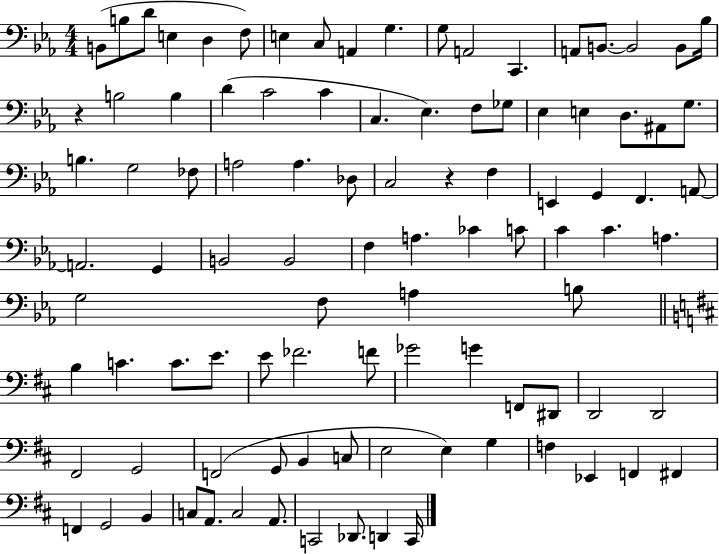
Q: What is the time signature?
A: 4/4